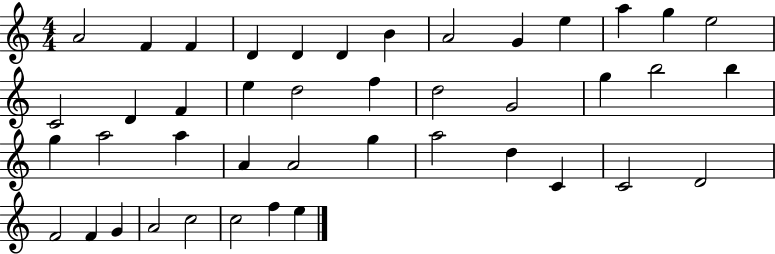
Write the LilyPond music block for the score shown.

{
  \clef treble
  \numericTimeSignature
  \time 4/4
  \key c \major
  a'2 f'4 f'4 | d'4 d'4 d'4 b'4 | a'2 g'4 e''4 | a''4 g''4 e''2 | \break c'2 d'4 f'4 | e''4 d''2 f''4 | d''2 g'2 | g''4 b''2 b''4 | \break g''4 a''2 a''4 | a'4 a'2 g''4 | a''2 d''4 c'4 | c'2 d'2 | \break f'2 f'4 g'4 | a'2 c''2 | c''2 f''4 e''4 | \bar "|."
}